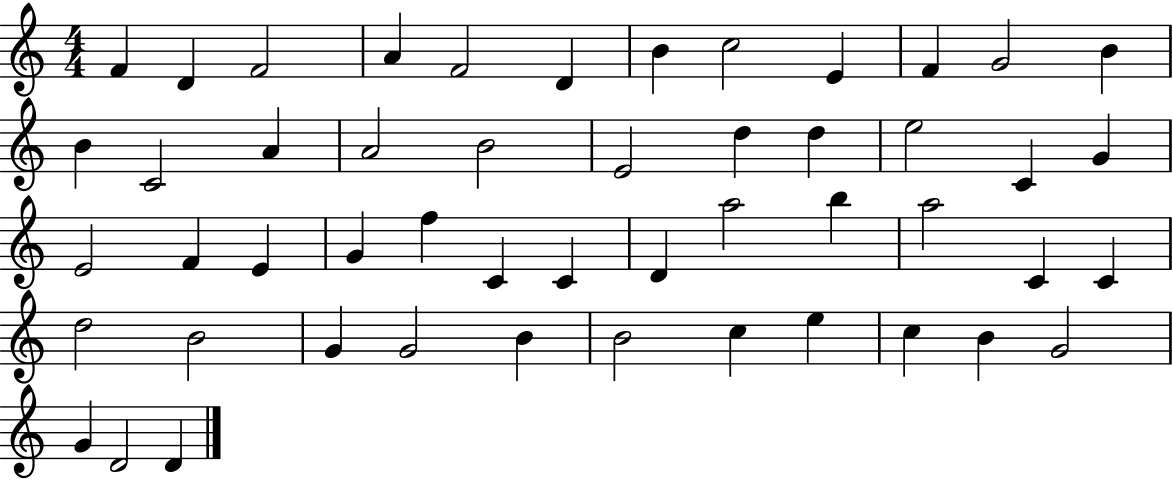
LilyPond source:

{
  \clef treble
  \numericTimeSignature
  \time 4/4
  \key c \major
  f'4 d'4 f'2 | a'4 f'2 d'4 | b'4 c''2 e'4 | f'4 g'2 b'4 | \break b'4 c'2 a'4 | a'2 b'2 | e'2 d''4 d''4 | e''2 c'4 g'4 | \break e'2 f'4 e'4 | g'4 f''4 c'4 c'4 | d'4 a''2 b''4 | a''2 c'4 c'4 | \break d''2 b'2 | g'4 g'2 b'4 | b'2 c''4 e''4 | c''4 b'4 g'2 | \break g'4 d'2 d'4 | \bar "|."
}